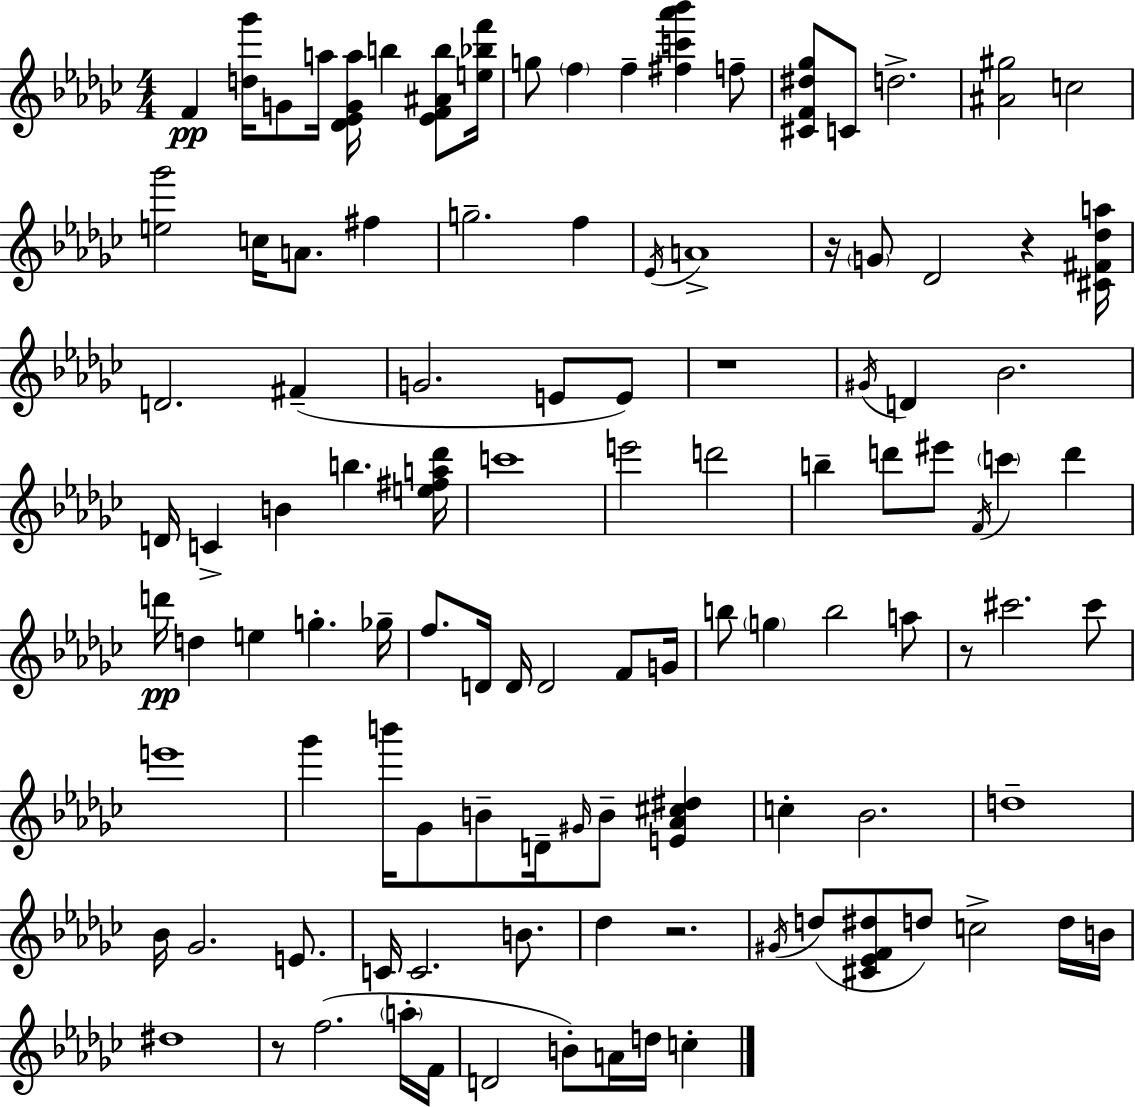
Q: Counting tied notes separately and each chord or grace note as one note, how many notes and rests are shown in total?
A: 109